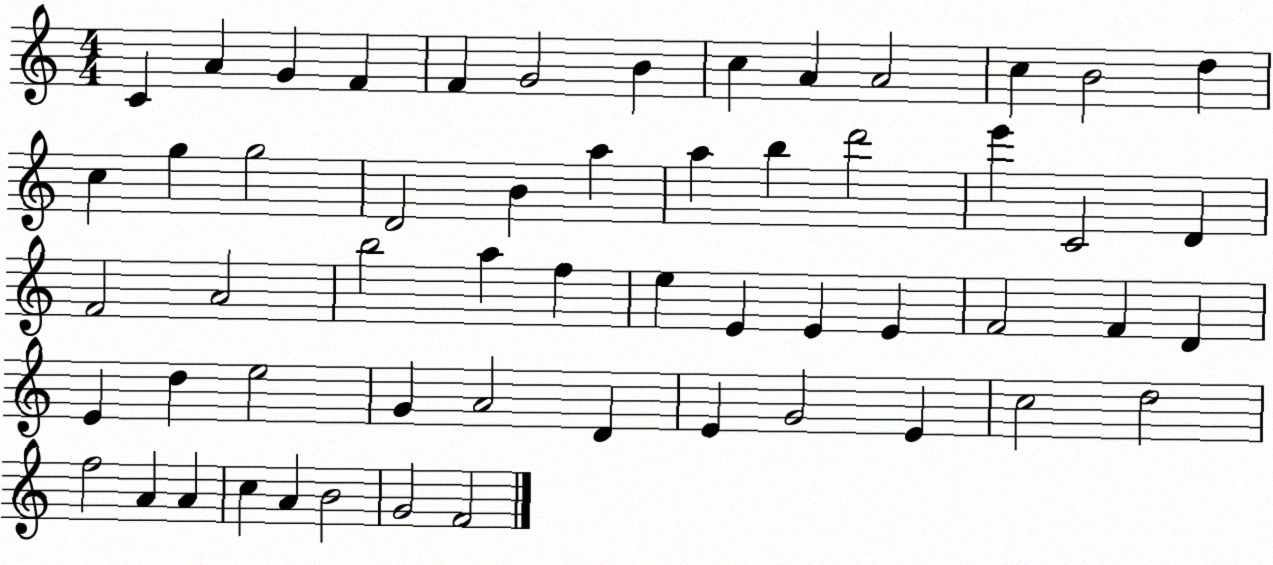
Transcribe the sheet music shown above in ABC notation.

X:1
T:
M:4/4
L:1/8
K:C
C2 A2 G2 F2 | F2 G4 B2 | c2 A2 A4 | c2 B4 d2 |
c2 g2 g4 | D4 B2 a2 | a2 b2 d'4 | e'2 C4 D2 |
F4 A4 | b4 a2 f2 | e2 E2 E2 E2 | F4 F2 D2 |
E2 d2 e4 | G2 A4 D2 | E2 G4 E2 | c4 d4 |
f4 A2 A2 | c2 A2 B4 | G4 F4 |]